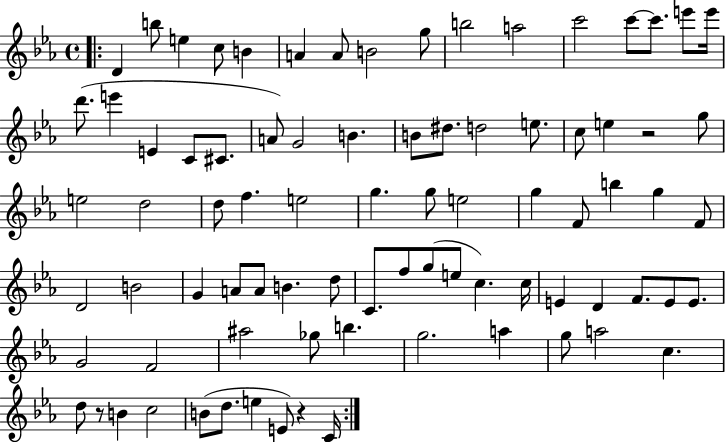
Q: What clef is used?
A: treble